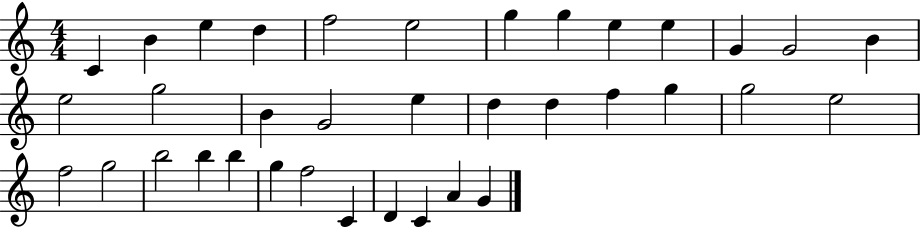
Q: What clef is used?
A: treble